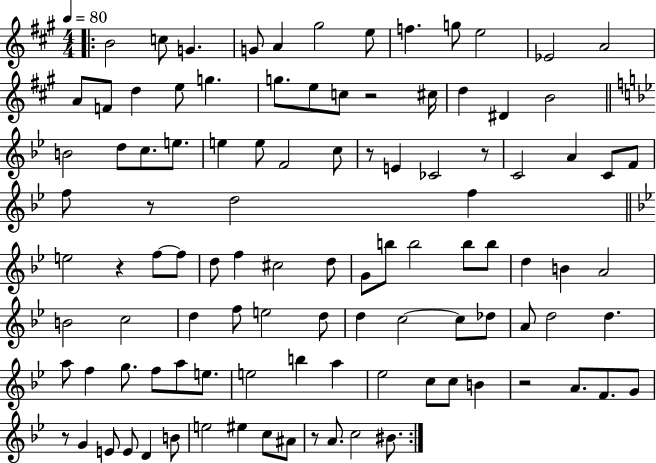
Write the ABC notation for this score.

X:1
T:
M:4/4
L:1/8
Q:1/4=80
K:A
|: B4 =c =G3 | =G A2 ^g4 e | =f3 =g e4 | _E4 A4 |
A =F d2 e =g3 | =g3/2 e =c z4 ^c/2 | d2 ^D2 B4 ||
K:Bb
=B4 d c3/2 =e3/2 | =e2 =e F4 c | z =E2 _C4 z | C4 A2 C F |
f z d4 f2 ||
K:Bb
=e4 z2 f- f | d f2 ^c4 d | G =b =b4 =b =b | d2 =B2 A4 |
=B4 c4 | d2 f =e4 d | d2 c4- c _d | A d4 d3 |
a f2 g3/2 f a =e3/2 | =e4 =b2 a2 | e4 c c =B2 | z4 A3/2 F3/2 G |
z G2 =E =E D2 =B | =e4 ^e2 c ^A | z A3/2 c4 ^B3/2 :|